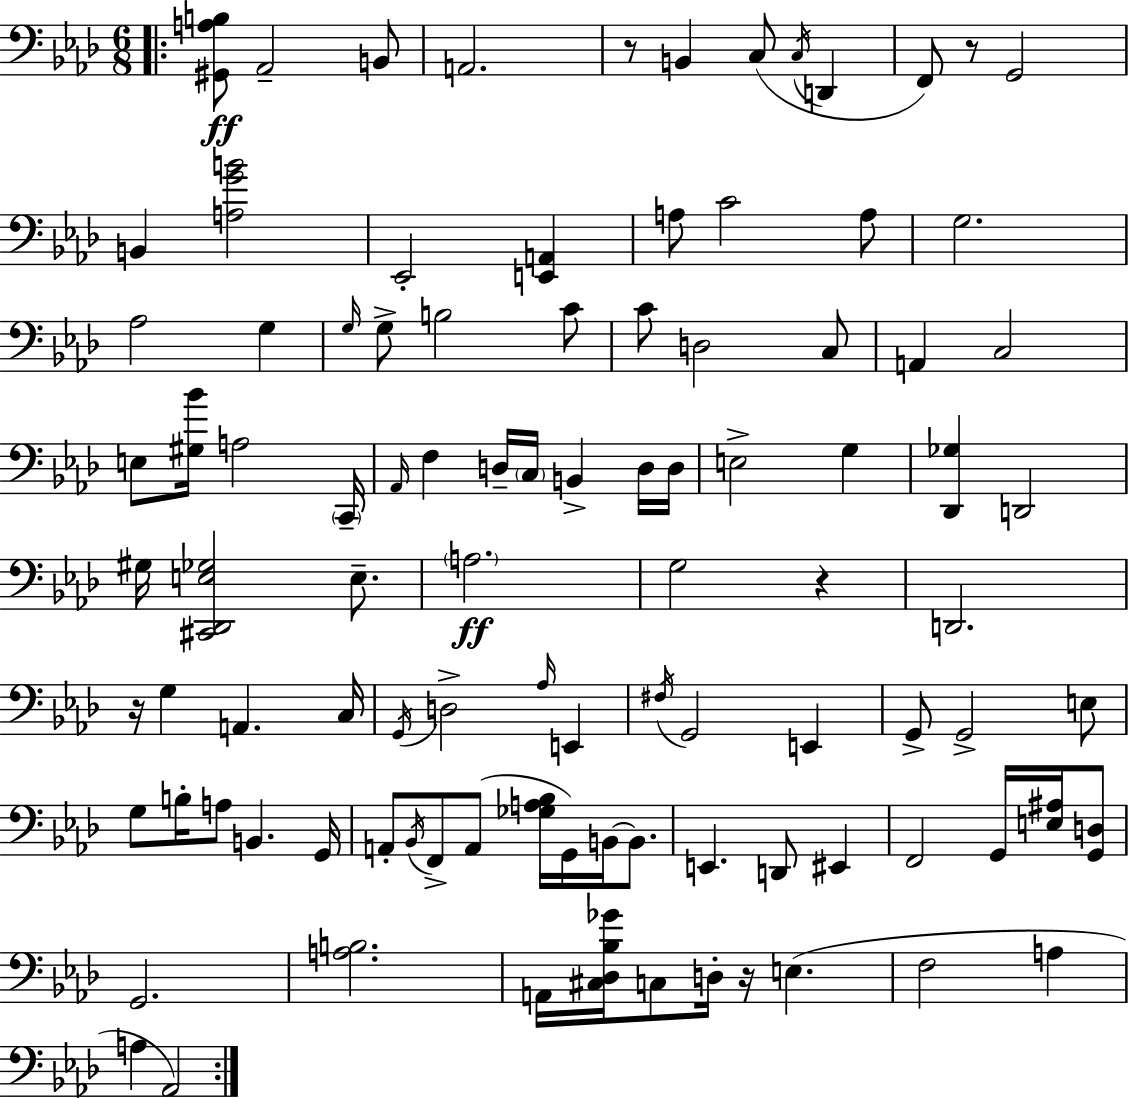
X:1
T:
M:6/8
L:1/8
K:Fm clef=bass
|: !ff![^G,,=A,=B,] !tenuto!_A,,4 =B,, | =A,,6 | z =B,,2 (C, {/C,/2} =D,,2 | F,,) z G,,4 |
=B,,2 [=A,G=B]4 | .E,,4 [=E,,=A,,]2 | =A, C4 =A, | G,6 |
A,4 G,2 | {G,/2} !accent!G, =B,4 C | C =D,4 C, | =A,,2 C,4 |
=E, [^G,B]/2 =A,4 !tenuto!C,,/2 | {A,,/2} F,2 !tenuto!=D,/2 C,/2 !accent!=B,,2 =D,/2 =D,/2 | !accent!=E,4 G,2 | [D,,_G,]2 =D,,4 |
^G,/2 [^C,,D,,=E,_G,]4 !tenuto!=E,3/2 | !ff!=A,6 | G,4 z2 | =D,,6 |
z/2 G,2 =A,,3 C,/2 | {/G,,/2} !accent!=D,4 {A,/2} =E,,2 | {/^F,/2} G,,4 =E,,2 | !accent!G,, !accent!G,,4 =E, |
G, .=B,/2 =A, =B,,3 G,,/2 | .=A,, {/B,,/2} !accent!F,, (=A,, [_G,=A,B,]/2 =G,,/2) =B,,/2- =B,,3/2 | =E,,3 =D,, ^E,,2 | F,,4 G,,/2 [=E,^A,]/2 [G,,=D,] |
G,,6 | [=A,=B,]6 | =A,,/2 [^C,D,B,_G]/2 =C, .=D,/2 z/2 (=E,3 | F,4 =A,2 |
=A,2 _A,,4) :|